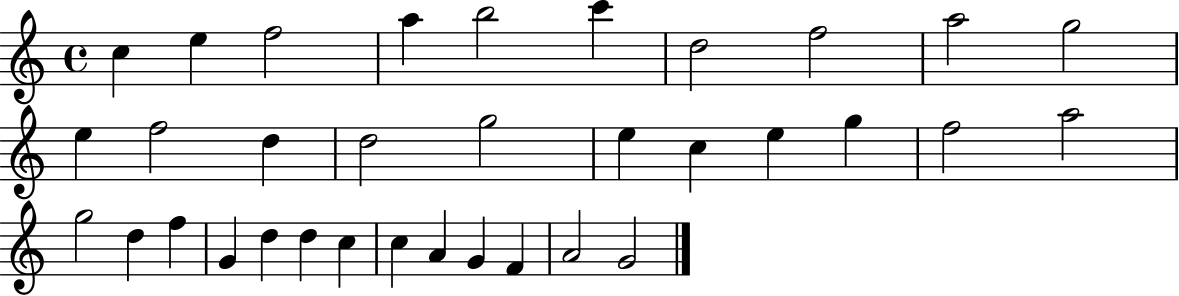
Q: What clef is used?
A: treble